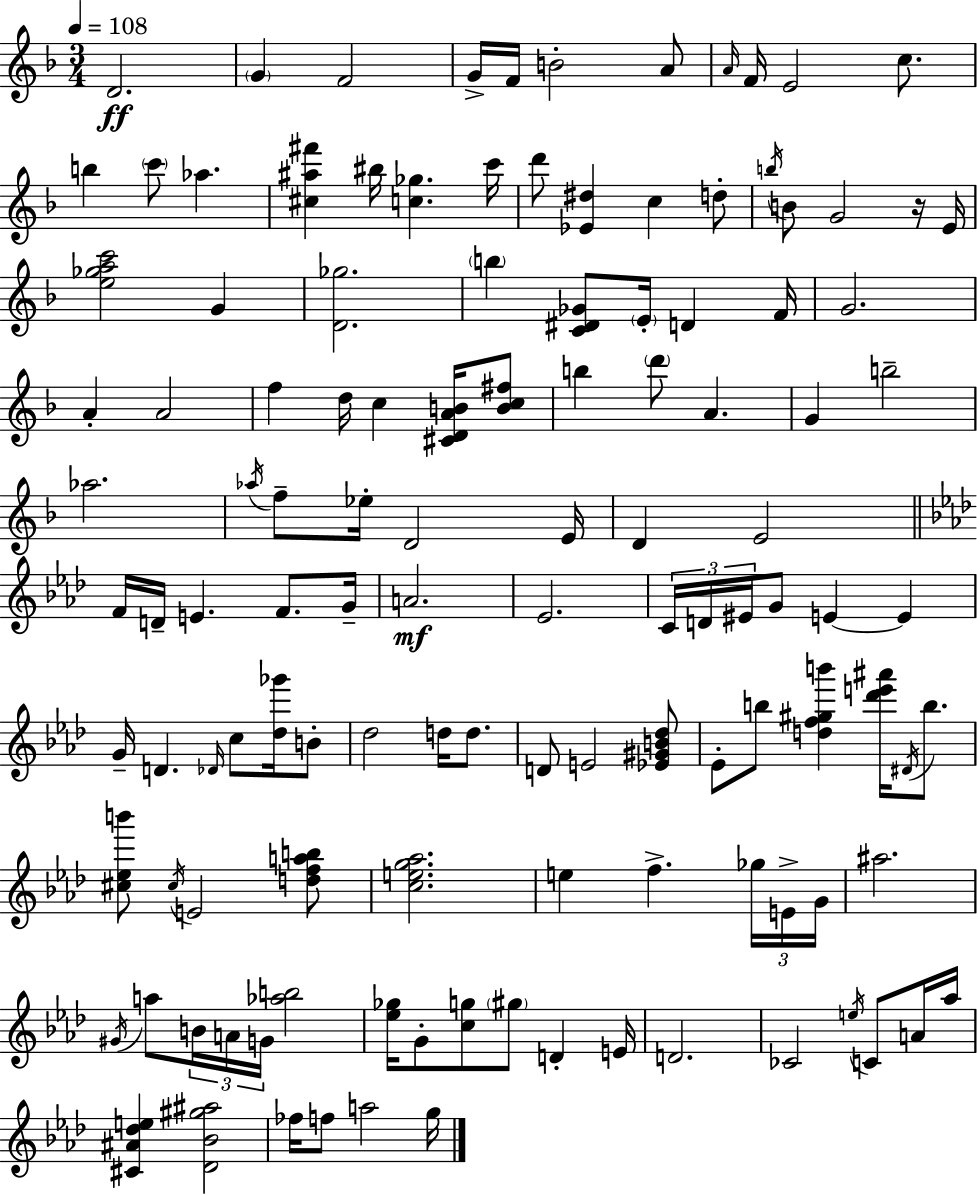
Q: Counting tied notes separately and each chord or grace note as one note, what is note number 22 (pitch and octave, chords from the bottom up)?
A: D5